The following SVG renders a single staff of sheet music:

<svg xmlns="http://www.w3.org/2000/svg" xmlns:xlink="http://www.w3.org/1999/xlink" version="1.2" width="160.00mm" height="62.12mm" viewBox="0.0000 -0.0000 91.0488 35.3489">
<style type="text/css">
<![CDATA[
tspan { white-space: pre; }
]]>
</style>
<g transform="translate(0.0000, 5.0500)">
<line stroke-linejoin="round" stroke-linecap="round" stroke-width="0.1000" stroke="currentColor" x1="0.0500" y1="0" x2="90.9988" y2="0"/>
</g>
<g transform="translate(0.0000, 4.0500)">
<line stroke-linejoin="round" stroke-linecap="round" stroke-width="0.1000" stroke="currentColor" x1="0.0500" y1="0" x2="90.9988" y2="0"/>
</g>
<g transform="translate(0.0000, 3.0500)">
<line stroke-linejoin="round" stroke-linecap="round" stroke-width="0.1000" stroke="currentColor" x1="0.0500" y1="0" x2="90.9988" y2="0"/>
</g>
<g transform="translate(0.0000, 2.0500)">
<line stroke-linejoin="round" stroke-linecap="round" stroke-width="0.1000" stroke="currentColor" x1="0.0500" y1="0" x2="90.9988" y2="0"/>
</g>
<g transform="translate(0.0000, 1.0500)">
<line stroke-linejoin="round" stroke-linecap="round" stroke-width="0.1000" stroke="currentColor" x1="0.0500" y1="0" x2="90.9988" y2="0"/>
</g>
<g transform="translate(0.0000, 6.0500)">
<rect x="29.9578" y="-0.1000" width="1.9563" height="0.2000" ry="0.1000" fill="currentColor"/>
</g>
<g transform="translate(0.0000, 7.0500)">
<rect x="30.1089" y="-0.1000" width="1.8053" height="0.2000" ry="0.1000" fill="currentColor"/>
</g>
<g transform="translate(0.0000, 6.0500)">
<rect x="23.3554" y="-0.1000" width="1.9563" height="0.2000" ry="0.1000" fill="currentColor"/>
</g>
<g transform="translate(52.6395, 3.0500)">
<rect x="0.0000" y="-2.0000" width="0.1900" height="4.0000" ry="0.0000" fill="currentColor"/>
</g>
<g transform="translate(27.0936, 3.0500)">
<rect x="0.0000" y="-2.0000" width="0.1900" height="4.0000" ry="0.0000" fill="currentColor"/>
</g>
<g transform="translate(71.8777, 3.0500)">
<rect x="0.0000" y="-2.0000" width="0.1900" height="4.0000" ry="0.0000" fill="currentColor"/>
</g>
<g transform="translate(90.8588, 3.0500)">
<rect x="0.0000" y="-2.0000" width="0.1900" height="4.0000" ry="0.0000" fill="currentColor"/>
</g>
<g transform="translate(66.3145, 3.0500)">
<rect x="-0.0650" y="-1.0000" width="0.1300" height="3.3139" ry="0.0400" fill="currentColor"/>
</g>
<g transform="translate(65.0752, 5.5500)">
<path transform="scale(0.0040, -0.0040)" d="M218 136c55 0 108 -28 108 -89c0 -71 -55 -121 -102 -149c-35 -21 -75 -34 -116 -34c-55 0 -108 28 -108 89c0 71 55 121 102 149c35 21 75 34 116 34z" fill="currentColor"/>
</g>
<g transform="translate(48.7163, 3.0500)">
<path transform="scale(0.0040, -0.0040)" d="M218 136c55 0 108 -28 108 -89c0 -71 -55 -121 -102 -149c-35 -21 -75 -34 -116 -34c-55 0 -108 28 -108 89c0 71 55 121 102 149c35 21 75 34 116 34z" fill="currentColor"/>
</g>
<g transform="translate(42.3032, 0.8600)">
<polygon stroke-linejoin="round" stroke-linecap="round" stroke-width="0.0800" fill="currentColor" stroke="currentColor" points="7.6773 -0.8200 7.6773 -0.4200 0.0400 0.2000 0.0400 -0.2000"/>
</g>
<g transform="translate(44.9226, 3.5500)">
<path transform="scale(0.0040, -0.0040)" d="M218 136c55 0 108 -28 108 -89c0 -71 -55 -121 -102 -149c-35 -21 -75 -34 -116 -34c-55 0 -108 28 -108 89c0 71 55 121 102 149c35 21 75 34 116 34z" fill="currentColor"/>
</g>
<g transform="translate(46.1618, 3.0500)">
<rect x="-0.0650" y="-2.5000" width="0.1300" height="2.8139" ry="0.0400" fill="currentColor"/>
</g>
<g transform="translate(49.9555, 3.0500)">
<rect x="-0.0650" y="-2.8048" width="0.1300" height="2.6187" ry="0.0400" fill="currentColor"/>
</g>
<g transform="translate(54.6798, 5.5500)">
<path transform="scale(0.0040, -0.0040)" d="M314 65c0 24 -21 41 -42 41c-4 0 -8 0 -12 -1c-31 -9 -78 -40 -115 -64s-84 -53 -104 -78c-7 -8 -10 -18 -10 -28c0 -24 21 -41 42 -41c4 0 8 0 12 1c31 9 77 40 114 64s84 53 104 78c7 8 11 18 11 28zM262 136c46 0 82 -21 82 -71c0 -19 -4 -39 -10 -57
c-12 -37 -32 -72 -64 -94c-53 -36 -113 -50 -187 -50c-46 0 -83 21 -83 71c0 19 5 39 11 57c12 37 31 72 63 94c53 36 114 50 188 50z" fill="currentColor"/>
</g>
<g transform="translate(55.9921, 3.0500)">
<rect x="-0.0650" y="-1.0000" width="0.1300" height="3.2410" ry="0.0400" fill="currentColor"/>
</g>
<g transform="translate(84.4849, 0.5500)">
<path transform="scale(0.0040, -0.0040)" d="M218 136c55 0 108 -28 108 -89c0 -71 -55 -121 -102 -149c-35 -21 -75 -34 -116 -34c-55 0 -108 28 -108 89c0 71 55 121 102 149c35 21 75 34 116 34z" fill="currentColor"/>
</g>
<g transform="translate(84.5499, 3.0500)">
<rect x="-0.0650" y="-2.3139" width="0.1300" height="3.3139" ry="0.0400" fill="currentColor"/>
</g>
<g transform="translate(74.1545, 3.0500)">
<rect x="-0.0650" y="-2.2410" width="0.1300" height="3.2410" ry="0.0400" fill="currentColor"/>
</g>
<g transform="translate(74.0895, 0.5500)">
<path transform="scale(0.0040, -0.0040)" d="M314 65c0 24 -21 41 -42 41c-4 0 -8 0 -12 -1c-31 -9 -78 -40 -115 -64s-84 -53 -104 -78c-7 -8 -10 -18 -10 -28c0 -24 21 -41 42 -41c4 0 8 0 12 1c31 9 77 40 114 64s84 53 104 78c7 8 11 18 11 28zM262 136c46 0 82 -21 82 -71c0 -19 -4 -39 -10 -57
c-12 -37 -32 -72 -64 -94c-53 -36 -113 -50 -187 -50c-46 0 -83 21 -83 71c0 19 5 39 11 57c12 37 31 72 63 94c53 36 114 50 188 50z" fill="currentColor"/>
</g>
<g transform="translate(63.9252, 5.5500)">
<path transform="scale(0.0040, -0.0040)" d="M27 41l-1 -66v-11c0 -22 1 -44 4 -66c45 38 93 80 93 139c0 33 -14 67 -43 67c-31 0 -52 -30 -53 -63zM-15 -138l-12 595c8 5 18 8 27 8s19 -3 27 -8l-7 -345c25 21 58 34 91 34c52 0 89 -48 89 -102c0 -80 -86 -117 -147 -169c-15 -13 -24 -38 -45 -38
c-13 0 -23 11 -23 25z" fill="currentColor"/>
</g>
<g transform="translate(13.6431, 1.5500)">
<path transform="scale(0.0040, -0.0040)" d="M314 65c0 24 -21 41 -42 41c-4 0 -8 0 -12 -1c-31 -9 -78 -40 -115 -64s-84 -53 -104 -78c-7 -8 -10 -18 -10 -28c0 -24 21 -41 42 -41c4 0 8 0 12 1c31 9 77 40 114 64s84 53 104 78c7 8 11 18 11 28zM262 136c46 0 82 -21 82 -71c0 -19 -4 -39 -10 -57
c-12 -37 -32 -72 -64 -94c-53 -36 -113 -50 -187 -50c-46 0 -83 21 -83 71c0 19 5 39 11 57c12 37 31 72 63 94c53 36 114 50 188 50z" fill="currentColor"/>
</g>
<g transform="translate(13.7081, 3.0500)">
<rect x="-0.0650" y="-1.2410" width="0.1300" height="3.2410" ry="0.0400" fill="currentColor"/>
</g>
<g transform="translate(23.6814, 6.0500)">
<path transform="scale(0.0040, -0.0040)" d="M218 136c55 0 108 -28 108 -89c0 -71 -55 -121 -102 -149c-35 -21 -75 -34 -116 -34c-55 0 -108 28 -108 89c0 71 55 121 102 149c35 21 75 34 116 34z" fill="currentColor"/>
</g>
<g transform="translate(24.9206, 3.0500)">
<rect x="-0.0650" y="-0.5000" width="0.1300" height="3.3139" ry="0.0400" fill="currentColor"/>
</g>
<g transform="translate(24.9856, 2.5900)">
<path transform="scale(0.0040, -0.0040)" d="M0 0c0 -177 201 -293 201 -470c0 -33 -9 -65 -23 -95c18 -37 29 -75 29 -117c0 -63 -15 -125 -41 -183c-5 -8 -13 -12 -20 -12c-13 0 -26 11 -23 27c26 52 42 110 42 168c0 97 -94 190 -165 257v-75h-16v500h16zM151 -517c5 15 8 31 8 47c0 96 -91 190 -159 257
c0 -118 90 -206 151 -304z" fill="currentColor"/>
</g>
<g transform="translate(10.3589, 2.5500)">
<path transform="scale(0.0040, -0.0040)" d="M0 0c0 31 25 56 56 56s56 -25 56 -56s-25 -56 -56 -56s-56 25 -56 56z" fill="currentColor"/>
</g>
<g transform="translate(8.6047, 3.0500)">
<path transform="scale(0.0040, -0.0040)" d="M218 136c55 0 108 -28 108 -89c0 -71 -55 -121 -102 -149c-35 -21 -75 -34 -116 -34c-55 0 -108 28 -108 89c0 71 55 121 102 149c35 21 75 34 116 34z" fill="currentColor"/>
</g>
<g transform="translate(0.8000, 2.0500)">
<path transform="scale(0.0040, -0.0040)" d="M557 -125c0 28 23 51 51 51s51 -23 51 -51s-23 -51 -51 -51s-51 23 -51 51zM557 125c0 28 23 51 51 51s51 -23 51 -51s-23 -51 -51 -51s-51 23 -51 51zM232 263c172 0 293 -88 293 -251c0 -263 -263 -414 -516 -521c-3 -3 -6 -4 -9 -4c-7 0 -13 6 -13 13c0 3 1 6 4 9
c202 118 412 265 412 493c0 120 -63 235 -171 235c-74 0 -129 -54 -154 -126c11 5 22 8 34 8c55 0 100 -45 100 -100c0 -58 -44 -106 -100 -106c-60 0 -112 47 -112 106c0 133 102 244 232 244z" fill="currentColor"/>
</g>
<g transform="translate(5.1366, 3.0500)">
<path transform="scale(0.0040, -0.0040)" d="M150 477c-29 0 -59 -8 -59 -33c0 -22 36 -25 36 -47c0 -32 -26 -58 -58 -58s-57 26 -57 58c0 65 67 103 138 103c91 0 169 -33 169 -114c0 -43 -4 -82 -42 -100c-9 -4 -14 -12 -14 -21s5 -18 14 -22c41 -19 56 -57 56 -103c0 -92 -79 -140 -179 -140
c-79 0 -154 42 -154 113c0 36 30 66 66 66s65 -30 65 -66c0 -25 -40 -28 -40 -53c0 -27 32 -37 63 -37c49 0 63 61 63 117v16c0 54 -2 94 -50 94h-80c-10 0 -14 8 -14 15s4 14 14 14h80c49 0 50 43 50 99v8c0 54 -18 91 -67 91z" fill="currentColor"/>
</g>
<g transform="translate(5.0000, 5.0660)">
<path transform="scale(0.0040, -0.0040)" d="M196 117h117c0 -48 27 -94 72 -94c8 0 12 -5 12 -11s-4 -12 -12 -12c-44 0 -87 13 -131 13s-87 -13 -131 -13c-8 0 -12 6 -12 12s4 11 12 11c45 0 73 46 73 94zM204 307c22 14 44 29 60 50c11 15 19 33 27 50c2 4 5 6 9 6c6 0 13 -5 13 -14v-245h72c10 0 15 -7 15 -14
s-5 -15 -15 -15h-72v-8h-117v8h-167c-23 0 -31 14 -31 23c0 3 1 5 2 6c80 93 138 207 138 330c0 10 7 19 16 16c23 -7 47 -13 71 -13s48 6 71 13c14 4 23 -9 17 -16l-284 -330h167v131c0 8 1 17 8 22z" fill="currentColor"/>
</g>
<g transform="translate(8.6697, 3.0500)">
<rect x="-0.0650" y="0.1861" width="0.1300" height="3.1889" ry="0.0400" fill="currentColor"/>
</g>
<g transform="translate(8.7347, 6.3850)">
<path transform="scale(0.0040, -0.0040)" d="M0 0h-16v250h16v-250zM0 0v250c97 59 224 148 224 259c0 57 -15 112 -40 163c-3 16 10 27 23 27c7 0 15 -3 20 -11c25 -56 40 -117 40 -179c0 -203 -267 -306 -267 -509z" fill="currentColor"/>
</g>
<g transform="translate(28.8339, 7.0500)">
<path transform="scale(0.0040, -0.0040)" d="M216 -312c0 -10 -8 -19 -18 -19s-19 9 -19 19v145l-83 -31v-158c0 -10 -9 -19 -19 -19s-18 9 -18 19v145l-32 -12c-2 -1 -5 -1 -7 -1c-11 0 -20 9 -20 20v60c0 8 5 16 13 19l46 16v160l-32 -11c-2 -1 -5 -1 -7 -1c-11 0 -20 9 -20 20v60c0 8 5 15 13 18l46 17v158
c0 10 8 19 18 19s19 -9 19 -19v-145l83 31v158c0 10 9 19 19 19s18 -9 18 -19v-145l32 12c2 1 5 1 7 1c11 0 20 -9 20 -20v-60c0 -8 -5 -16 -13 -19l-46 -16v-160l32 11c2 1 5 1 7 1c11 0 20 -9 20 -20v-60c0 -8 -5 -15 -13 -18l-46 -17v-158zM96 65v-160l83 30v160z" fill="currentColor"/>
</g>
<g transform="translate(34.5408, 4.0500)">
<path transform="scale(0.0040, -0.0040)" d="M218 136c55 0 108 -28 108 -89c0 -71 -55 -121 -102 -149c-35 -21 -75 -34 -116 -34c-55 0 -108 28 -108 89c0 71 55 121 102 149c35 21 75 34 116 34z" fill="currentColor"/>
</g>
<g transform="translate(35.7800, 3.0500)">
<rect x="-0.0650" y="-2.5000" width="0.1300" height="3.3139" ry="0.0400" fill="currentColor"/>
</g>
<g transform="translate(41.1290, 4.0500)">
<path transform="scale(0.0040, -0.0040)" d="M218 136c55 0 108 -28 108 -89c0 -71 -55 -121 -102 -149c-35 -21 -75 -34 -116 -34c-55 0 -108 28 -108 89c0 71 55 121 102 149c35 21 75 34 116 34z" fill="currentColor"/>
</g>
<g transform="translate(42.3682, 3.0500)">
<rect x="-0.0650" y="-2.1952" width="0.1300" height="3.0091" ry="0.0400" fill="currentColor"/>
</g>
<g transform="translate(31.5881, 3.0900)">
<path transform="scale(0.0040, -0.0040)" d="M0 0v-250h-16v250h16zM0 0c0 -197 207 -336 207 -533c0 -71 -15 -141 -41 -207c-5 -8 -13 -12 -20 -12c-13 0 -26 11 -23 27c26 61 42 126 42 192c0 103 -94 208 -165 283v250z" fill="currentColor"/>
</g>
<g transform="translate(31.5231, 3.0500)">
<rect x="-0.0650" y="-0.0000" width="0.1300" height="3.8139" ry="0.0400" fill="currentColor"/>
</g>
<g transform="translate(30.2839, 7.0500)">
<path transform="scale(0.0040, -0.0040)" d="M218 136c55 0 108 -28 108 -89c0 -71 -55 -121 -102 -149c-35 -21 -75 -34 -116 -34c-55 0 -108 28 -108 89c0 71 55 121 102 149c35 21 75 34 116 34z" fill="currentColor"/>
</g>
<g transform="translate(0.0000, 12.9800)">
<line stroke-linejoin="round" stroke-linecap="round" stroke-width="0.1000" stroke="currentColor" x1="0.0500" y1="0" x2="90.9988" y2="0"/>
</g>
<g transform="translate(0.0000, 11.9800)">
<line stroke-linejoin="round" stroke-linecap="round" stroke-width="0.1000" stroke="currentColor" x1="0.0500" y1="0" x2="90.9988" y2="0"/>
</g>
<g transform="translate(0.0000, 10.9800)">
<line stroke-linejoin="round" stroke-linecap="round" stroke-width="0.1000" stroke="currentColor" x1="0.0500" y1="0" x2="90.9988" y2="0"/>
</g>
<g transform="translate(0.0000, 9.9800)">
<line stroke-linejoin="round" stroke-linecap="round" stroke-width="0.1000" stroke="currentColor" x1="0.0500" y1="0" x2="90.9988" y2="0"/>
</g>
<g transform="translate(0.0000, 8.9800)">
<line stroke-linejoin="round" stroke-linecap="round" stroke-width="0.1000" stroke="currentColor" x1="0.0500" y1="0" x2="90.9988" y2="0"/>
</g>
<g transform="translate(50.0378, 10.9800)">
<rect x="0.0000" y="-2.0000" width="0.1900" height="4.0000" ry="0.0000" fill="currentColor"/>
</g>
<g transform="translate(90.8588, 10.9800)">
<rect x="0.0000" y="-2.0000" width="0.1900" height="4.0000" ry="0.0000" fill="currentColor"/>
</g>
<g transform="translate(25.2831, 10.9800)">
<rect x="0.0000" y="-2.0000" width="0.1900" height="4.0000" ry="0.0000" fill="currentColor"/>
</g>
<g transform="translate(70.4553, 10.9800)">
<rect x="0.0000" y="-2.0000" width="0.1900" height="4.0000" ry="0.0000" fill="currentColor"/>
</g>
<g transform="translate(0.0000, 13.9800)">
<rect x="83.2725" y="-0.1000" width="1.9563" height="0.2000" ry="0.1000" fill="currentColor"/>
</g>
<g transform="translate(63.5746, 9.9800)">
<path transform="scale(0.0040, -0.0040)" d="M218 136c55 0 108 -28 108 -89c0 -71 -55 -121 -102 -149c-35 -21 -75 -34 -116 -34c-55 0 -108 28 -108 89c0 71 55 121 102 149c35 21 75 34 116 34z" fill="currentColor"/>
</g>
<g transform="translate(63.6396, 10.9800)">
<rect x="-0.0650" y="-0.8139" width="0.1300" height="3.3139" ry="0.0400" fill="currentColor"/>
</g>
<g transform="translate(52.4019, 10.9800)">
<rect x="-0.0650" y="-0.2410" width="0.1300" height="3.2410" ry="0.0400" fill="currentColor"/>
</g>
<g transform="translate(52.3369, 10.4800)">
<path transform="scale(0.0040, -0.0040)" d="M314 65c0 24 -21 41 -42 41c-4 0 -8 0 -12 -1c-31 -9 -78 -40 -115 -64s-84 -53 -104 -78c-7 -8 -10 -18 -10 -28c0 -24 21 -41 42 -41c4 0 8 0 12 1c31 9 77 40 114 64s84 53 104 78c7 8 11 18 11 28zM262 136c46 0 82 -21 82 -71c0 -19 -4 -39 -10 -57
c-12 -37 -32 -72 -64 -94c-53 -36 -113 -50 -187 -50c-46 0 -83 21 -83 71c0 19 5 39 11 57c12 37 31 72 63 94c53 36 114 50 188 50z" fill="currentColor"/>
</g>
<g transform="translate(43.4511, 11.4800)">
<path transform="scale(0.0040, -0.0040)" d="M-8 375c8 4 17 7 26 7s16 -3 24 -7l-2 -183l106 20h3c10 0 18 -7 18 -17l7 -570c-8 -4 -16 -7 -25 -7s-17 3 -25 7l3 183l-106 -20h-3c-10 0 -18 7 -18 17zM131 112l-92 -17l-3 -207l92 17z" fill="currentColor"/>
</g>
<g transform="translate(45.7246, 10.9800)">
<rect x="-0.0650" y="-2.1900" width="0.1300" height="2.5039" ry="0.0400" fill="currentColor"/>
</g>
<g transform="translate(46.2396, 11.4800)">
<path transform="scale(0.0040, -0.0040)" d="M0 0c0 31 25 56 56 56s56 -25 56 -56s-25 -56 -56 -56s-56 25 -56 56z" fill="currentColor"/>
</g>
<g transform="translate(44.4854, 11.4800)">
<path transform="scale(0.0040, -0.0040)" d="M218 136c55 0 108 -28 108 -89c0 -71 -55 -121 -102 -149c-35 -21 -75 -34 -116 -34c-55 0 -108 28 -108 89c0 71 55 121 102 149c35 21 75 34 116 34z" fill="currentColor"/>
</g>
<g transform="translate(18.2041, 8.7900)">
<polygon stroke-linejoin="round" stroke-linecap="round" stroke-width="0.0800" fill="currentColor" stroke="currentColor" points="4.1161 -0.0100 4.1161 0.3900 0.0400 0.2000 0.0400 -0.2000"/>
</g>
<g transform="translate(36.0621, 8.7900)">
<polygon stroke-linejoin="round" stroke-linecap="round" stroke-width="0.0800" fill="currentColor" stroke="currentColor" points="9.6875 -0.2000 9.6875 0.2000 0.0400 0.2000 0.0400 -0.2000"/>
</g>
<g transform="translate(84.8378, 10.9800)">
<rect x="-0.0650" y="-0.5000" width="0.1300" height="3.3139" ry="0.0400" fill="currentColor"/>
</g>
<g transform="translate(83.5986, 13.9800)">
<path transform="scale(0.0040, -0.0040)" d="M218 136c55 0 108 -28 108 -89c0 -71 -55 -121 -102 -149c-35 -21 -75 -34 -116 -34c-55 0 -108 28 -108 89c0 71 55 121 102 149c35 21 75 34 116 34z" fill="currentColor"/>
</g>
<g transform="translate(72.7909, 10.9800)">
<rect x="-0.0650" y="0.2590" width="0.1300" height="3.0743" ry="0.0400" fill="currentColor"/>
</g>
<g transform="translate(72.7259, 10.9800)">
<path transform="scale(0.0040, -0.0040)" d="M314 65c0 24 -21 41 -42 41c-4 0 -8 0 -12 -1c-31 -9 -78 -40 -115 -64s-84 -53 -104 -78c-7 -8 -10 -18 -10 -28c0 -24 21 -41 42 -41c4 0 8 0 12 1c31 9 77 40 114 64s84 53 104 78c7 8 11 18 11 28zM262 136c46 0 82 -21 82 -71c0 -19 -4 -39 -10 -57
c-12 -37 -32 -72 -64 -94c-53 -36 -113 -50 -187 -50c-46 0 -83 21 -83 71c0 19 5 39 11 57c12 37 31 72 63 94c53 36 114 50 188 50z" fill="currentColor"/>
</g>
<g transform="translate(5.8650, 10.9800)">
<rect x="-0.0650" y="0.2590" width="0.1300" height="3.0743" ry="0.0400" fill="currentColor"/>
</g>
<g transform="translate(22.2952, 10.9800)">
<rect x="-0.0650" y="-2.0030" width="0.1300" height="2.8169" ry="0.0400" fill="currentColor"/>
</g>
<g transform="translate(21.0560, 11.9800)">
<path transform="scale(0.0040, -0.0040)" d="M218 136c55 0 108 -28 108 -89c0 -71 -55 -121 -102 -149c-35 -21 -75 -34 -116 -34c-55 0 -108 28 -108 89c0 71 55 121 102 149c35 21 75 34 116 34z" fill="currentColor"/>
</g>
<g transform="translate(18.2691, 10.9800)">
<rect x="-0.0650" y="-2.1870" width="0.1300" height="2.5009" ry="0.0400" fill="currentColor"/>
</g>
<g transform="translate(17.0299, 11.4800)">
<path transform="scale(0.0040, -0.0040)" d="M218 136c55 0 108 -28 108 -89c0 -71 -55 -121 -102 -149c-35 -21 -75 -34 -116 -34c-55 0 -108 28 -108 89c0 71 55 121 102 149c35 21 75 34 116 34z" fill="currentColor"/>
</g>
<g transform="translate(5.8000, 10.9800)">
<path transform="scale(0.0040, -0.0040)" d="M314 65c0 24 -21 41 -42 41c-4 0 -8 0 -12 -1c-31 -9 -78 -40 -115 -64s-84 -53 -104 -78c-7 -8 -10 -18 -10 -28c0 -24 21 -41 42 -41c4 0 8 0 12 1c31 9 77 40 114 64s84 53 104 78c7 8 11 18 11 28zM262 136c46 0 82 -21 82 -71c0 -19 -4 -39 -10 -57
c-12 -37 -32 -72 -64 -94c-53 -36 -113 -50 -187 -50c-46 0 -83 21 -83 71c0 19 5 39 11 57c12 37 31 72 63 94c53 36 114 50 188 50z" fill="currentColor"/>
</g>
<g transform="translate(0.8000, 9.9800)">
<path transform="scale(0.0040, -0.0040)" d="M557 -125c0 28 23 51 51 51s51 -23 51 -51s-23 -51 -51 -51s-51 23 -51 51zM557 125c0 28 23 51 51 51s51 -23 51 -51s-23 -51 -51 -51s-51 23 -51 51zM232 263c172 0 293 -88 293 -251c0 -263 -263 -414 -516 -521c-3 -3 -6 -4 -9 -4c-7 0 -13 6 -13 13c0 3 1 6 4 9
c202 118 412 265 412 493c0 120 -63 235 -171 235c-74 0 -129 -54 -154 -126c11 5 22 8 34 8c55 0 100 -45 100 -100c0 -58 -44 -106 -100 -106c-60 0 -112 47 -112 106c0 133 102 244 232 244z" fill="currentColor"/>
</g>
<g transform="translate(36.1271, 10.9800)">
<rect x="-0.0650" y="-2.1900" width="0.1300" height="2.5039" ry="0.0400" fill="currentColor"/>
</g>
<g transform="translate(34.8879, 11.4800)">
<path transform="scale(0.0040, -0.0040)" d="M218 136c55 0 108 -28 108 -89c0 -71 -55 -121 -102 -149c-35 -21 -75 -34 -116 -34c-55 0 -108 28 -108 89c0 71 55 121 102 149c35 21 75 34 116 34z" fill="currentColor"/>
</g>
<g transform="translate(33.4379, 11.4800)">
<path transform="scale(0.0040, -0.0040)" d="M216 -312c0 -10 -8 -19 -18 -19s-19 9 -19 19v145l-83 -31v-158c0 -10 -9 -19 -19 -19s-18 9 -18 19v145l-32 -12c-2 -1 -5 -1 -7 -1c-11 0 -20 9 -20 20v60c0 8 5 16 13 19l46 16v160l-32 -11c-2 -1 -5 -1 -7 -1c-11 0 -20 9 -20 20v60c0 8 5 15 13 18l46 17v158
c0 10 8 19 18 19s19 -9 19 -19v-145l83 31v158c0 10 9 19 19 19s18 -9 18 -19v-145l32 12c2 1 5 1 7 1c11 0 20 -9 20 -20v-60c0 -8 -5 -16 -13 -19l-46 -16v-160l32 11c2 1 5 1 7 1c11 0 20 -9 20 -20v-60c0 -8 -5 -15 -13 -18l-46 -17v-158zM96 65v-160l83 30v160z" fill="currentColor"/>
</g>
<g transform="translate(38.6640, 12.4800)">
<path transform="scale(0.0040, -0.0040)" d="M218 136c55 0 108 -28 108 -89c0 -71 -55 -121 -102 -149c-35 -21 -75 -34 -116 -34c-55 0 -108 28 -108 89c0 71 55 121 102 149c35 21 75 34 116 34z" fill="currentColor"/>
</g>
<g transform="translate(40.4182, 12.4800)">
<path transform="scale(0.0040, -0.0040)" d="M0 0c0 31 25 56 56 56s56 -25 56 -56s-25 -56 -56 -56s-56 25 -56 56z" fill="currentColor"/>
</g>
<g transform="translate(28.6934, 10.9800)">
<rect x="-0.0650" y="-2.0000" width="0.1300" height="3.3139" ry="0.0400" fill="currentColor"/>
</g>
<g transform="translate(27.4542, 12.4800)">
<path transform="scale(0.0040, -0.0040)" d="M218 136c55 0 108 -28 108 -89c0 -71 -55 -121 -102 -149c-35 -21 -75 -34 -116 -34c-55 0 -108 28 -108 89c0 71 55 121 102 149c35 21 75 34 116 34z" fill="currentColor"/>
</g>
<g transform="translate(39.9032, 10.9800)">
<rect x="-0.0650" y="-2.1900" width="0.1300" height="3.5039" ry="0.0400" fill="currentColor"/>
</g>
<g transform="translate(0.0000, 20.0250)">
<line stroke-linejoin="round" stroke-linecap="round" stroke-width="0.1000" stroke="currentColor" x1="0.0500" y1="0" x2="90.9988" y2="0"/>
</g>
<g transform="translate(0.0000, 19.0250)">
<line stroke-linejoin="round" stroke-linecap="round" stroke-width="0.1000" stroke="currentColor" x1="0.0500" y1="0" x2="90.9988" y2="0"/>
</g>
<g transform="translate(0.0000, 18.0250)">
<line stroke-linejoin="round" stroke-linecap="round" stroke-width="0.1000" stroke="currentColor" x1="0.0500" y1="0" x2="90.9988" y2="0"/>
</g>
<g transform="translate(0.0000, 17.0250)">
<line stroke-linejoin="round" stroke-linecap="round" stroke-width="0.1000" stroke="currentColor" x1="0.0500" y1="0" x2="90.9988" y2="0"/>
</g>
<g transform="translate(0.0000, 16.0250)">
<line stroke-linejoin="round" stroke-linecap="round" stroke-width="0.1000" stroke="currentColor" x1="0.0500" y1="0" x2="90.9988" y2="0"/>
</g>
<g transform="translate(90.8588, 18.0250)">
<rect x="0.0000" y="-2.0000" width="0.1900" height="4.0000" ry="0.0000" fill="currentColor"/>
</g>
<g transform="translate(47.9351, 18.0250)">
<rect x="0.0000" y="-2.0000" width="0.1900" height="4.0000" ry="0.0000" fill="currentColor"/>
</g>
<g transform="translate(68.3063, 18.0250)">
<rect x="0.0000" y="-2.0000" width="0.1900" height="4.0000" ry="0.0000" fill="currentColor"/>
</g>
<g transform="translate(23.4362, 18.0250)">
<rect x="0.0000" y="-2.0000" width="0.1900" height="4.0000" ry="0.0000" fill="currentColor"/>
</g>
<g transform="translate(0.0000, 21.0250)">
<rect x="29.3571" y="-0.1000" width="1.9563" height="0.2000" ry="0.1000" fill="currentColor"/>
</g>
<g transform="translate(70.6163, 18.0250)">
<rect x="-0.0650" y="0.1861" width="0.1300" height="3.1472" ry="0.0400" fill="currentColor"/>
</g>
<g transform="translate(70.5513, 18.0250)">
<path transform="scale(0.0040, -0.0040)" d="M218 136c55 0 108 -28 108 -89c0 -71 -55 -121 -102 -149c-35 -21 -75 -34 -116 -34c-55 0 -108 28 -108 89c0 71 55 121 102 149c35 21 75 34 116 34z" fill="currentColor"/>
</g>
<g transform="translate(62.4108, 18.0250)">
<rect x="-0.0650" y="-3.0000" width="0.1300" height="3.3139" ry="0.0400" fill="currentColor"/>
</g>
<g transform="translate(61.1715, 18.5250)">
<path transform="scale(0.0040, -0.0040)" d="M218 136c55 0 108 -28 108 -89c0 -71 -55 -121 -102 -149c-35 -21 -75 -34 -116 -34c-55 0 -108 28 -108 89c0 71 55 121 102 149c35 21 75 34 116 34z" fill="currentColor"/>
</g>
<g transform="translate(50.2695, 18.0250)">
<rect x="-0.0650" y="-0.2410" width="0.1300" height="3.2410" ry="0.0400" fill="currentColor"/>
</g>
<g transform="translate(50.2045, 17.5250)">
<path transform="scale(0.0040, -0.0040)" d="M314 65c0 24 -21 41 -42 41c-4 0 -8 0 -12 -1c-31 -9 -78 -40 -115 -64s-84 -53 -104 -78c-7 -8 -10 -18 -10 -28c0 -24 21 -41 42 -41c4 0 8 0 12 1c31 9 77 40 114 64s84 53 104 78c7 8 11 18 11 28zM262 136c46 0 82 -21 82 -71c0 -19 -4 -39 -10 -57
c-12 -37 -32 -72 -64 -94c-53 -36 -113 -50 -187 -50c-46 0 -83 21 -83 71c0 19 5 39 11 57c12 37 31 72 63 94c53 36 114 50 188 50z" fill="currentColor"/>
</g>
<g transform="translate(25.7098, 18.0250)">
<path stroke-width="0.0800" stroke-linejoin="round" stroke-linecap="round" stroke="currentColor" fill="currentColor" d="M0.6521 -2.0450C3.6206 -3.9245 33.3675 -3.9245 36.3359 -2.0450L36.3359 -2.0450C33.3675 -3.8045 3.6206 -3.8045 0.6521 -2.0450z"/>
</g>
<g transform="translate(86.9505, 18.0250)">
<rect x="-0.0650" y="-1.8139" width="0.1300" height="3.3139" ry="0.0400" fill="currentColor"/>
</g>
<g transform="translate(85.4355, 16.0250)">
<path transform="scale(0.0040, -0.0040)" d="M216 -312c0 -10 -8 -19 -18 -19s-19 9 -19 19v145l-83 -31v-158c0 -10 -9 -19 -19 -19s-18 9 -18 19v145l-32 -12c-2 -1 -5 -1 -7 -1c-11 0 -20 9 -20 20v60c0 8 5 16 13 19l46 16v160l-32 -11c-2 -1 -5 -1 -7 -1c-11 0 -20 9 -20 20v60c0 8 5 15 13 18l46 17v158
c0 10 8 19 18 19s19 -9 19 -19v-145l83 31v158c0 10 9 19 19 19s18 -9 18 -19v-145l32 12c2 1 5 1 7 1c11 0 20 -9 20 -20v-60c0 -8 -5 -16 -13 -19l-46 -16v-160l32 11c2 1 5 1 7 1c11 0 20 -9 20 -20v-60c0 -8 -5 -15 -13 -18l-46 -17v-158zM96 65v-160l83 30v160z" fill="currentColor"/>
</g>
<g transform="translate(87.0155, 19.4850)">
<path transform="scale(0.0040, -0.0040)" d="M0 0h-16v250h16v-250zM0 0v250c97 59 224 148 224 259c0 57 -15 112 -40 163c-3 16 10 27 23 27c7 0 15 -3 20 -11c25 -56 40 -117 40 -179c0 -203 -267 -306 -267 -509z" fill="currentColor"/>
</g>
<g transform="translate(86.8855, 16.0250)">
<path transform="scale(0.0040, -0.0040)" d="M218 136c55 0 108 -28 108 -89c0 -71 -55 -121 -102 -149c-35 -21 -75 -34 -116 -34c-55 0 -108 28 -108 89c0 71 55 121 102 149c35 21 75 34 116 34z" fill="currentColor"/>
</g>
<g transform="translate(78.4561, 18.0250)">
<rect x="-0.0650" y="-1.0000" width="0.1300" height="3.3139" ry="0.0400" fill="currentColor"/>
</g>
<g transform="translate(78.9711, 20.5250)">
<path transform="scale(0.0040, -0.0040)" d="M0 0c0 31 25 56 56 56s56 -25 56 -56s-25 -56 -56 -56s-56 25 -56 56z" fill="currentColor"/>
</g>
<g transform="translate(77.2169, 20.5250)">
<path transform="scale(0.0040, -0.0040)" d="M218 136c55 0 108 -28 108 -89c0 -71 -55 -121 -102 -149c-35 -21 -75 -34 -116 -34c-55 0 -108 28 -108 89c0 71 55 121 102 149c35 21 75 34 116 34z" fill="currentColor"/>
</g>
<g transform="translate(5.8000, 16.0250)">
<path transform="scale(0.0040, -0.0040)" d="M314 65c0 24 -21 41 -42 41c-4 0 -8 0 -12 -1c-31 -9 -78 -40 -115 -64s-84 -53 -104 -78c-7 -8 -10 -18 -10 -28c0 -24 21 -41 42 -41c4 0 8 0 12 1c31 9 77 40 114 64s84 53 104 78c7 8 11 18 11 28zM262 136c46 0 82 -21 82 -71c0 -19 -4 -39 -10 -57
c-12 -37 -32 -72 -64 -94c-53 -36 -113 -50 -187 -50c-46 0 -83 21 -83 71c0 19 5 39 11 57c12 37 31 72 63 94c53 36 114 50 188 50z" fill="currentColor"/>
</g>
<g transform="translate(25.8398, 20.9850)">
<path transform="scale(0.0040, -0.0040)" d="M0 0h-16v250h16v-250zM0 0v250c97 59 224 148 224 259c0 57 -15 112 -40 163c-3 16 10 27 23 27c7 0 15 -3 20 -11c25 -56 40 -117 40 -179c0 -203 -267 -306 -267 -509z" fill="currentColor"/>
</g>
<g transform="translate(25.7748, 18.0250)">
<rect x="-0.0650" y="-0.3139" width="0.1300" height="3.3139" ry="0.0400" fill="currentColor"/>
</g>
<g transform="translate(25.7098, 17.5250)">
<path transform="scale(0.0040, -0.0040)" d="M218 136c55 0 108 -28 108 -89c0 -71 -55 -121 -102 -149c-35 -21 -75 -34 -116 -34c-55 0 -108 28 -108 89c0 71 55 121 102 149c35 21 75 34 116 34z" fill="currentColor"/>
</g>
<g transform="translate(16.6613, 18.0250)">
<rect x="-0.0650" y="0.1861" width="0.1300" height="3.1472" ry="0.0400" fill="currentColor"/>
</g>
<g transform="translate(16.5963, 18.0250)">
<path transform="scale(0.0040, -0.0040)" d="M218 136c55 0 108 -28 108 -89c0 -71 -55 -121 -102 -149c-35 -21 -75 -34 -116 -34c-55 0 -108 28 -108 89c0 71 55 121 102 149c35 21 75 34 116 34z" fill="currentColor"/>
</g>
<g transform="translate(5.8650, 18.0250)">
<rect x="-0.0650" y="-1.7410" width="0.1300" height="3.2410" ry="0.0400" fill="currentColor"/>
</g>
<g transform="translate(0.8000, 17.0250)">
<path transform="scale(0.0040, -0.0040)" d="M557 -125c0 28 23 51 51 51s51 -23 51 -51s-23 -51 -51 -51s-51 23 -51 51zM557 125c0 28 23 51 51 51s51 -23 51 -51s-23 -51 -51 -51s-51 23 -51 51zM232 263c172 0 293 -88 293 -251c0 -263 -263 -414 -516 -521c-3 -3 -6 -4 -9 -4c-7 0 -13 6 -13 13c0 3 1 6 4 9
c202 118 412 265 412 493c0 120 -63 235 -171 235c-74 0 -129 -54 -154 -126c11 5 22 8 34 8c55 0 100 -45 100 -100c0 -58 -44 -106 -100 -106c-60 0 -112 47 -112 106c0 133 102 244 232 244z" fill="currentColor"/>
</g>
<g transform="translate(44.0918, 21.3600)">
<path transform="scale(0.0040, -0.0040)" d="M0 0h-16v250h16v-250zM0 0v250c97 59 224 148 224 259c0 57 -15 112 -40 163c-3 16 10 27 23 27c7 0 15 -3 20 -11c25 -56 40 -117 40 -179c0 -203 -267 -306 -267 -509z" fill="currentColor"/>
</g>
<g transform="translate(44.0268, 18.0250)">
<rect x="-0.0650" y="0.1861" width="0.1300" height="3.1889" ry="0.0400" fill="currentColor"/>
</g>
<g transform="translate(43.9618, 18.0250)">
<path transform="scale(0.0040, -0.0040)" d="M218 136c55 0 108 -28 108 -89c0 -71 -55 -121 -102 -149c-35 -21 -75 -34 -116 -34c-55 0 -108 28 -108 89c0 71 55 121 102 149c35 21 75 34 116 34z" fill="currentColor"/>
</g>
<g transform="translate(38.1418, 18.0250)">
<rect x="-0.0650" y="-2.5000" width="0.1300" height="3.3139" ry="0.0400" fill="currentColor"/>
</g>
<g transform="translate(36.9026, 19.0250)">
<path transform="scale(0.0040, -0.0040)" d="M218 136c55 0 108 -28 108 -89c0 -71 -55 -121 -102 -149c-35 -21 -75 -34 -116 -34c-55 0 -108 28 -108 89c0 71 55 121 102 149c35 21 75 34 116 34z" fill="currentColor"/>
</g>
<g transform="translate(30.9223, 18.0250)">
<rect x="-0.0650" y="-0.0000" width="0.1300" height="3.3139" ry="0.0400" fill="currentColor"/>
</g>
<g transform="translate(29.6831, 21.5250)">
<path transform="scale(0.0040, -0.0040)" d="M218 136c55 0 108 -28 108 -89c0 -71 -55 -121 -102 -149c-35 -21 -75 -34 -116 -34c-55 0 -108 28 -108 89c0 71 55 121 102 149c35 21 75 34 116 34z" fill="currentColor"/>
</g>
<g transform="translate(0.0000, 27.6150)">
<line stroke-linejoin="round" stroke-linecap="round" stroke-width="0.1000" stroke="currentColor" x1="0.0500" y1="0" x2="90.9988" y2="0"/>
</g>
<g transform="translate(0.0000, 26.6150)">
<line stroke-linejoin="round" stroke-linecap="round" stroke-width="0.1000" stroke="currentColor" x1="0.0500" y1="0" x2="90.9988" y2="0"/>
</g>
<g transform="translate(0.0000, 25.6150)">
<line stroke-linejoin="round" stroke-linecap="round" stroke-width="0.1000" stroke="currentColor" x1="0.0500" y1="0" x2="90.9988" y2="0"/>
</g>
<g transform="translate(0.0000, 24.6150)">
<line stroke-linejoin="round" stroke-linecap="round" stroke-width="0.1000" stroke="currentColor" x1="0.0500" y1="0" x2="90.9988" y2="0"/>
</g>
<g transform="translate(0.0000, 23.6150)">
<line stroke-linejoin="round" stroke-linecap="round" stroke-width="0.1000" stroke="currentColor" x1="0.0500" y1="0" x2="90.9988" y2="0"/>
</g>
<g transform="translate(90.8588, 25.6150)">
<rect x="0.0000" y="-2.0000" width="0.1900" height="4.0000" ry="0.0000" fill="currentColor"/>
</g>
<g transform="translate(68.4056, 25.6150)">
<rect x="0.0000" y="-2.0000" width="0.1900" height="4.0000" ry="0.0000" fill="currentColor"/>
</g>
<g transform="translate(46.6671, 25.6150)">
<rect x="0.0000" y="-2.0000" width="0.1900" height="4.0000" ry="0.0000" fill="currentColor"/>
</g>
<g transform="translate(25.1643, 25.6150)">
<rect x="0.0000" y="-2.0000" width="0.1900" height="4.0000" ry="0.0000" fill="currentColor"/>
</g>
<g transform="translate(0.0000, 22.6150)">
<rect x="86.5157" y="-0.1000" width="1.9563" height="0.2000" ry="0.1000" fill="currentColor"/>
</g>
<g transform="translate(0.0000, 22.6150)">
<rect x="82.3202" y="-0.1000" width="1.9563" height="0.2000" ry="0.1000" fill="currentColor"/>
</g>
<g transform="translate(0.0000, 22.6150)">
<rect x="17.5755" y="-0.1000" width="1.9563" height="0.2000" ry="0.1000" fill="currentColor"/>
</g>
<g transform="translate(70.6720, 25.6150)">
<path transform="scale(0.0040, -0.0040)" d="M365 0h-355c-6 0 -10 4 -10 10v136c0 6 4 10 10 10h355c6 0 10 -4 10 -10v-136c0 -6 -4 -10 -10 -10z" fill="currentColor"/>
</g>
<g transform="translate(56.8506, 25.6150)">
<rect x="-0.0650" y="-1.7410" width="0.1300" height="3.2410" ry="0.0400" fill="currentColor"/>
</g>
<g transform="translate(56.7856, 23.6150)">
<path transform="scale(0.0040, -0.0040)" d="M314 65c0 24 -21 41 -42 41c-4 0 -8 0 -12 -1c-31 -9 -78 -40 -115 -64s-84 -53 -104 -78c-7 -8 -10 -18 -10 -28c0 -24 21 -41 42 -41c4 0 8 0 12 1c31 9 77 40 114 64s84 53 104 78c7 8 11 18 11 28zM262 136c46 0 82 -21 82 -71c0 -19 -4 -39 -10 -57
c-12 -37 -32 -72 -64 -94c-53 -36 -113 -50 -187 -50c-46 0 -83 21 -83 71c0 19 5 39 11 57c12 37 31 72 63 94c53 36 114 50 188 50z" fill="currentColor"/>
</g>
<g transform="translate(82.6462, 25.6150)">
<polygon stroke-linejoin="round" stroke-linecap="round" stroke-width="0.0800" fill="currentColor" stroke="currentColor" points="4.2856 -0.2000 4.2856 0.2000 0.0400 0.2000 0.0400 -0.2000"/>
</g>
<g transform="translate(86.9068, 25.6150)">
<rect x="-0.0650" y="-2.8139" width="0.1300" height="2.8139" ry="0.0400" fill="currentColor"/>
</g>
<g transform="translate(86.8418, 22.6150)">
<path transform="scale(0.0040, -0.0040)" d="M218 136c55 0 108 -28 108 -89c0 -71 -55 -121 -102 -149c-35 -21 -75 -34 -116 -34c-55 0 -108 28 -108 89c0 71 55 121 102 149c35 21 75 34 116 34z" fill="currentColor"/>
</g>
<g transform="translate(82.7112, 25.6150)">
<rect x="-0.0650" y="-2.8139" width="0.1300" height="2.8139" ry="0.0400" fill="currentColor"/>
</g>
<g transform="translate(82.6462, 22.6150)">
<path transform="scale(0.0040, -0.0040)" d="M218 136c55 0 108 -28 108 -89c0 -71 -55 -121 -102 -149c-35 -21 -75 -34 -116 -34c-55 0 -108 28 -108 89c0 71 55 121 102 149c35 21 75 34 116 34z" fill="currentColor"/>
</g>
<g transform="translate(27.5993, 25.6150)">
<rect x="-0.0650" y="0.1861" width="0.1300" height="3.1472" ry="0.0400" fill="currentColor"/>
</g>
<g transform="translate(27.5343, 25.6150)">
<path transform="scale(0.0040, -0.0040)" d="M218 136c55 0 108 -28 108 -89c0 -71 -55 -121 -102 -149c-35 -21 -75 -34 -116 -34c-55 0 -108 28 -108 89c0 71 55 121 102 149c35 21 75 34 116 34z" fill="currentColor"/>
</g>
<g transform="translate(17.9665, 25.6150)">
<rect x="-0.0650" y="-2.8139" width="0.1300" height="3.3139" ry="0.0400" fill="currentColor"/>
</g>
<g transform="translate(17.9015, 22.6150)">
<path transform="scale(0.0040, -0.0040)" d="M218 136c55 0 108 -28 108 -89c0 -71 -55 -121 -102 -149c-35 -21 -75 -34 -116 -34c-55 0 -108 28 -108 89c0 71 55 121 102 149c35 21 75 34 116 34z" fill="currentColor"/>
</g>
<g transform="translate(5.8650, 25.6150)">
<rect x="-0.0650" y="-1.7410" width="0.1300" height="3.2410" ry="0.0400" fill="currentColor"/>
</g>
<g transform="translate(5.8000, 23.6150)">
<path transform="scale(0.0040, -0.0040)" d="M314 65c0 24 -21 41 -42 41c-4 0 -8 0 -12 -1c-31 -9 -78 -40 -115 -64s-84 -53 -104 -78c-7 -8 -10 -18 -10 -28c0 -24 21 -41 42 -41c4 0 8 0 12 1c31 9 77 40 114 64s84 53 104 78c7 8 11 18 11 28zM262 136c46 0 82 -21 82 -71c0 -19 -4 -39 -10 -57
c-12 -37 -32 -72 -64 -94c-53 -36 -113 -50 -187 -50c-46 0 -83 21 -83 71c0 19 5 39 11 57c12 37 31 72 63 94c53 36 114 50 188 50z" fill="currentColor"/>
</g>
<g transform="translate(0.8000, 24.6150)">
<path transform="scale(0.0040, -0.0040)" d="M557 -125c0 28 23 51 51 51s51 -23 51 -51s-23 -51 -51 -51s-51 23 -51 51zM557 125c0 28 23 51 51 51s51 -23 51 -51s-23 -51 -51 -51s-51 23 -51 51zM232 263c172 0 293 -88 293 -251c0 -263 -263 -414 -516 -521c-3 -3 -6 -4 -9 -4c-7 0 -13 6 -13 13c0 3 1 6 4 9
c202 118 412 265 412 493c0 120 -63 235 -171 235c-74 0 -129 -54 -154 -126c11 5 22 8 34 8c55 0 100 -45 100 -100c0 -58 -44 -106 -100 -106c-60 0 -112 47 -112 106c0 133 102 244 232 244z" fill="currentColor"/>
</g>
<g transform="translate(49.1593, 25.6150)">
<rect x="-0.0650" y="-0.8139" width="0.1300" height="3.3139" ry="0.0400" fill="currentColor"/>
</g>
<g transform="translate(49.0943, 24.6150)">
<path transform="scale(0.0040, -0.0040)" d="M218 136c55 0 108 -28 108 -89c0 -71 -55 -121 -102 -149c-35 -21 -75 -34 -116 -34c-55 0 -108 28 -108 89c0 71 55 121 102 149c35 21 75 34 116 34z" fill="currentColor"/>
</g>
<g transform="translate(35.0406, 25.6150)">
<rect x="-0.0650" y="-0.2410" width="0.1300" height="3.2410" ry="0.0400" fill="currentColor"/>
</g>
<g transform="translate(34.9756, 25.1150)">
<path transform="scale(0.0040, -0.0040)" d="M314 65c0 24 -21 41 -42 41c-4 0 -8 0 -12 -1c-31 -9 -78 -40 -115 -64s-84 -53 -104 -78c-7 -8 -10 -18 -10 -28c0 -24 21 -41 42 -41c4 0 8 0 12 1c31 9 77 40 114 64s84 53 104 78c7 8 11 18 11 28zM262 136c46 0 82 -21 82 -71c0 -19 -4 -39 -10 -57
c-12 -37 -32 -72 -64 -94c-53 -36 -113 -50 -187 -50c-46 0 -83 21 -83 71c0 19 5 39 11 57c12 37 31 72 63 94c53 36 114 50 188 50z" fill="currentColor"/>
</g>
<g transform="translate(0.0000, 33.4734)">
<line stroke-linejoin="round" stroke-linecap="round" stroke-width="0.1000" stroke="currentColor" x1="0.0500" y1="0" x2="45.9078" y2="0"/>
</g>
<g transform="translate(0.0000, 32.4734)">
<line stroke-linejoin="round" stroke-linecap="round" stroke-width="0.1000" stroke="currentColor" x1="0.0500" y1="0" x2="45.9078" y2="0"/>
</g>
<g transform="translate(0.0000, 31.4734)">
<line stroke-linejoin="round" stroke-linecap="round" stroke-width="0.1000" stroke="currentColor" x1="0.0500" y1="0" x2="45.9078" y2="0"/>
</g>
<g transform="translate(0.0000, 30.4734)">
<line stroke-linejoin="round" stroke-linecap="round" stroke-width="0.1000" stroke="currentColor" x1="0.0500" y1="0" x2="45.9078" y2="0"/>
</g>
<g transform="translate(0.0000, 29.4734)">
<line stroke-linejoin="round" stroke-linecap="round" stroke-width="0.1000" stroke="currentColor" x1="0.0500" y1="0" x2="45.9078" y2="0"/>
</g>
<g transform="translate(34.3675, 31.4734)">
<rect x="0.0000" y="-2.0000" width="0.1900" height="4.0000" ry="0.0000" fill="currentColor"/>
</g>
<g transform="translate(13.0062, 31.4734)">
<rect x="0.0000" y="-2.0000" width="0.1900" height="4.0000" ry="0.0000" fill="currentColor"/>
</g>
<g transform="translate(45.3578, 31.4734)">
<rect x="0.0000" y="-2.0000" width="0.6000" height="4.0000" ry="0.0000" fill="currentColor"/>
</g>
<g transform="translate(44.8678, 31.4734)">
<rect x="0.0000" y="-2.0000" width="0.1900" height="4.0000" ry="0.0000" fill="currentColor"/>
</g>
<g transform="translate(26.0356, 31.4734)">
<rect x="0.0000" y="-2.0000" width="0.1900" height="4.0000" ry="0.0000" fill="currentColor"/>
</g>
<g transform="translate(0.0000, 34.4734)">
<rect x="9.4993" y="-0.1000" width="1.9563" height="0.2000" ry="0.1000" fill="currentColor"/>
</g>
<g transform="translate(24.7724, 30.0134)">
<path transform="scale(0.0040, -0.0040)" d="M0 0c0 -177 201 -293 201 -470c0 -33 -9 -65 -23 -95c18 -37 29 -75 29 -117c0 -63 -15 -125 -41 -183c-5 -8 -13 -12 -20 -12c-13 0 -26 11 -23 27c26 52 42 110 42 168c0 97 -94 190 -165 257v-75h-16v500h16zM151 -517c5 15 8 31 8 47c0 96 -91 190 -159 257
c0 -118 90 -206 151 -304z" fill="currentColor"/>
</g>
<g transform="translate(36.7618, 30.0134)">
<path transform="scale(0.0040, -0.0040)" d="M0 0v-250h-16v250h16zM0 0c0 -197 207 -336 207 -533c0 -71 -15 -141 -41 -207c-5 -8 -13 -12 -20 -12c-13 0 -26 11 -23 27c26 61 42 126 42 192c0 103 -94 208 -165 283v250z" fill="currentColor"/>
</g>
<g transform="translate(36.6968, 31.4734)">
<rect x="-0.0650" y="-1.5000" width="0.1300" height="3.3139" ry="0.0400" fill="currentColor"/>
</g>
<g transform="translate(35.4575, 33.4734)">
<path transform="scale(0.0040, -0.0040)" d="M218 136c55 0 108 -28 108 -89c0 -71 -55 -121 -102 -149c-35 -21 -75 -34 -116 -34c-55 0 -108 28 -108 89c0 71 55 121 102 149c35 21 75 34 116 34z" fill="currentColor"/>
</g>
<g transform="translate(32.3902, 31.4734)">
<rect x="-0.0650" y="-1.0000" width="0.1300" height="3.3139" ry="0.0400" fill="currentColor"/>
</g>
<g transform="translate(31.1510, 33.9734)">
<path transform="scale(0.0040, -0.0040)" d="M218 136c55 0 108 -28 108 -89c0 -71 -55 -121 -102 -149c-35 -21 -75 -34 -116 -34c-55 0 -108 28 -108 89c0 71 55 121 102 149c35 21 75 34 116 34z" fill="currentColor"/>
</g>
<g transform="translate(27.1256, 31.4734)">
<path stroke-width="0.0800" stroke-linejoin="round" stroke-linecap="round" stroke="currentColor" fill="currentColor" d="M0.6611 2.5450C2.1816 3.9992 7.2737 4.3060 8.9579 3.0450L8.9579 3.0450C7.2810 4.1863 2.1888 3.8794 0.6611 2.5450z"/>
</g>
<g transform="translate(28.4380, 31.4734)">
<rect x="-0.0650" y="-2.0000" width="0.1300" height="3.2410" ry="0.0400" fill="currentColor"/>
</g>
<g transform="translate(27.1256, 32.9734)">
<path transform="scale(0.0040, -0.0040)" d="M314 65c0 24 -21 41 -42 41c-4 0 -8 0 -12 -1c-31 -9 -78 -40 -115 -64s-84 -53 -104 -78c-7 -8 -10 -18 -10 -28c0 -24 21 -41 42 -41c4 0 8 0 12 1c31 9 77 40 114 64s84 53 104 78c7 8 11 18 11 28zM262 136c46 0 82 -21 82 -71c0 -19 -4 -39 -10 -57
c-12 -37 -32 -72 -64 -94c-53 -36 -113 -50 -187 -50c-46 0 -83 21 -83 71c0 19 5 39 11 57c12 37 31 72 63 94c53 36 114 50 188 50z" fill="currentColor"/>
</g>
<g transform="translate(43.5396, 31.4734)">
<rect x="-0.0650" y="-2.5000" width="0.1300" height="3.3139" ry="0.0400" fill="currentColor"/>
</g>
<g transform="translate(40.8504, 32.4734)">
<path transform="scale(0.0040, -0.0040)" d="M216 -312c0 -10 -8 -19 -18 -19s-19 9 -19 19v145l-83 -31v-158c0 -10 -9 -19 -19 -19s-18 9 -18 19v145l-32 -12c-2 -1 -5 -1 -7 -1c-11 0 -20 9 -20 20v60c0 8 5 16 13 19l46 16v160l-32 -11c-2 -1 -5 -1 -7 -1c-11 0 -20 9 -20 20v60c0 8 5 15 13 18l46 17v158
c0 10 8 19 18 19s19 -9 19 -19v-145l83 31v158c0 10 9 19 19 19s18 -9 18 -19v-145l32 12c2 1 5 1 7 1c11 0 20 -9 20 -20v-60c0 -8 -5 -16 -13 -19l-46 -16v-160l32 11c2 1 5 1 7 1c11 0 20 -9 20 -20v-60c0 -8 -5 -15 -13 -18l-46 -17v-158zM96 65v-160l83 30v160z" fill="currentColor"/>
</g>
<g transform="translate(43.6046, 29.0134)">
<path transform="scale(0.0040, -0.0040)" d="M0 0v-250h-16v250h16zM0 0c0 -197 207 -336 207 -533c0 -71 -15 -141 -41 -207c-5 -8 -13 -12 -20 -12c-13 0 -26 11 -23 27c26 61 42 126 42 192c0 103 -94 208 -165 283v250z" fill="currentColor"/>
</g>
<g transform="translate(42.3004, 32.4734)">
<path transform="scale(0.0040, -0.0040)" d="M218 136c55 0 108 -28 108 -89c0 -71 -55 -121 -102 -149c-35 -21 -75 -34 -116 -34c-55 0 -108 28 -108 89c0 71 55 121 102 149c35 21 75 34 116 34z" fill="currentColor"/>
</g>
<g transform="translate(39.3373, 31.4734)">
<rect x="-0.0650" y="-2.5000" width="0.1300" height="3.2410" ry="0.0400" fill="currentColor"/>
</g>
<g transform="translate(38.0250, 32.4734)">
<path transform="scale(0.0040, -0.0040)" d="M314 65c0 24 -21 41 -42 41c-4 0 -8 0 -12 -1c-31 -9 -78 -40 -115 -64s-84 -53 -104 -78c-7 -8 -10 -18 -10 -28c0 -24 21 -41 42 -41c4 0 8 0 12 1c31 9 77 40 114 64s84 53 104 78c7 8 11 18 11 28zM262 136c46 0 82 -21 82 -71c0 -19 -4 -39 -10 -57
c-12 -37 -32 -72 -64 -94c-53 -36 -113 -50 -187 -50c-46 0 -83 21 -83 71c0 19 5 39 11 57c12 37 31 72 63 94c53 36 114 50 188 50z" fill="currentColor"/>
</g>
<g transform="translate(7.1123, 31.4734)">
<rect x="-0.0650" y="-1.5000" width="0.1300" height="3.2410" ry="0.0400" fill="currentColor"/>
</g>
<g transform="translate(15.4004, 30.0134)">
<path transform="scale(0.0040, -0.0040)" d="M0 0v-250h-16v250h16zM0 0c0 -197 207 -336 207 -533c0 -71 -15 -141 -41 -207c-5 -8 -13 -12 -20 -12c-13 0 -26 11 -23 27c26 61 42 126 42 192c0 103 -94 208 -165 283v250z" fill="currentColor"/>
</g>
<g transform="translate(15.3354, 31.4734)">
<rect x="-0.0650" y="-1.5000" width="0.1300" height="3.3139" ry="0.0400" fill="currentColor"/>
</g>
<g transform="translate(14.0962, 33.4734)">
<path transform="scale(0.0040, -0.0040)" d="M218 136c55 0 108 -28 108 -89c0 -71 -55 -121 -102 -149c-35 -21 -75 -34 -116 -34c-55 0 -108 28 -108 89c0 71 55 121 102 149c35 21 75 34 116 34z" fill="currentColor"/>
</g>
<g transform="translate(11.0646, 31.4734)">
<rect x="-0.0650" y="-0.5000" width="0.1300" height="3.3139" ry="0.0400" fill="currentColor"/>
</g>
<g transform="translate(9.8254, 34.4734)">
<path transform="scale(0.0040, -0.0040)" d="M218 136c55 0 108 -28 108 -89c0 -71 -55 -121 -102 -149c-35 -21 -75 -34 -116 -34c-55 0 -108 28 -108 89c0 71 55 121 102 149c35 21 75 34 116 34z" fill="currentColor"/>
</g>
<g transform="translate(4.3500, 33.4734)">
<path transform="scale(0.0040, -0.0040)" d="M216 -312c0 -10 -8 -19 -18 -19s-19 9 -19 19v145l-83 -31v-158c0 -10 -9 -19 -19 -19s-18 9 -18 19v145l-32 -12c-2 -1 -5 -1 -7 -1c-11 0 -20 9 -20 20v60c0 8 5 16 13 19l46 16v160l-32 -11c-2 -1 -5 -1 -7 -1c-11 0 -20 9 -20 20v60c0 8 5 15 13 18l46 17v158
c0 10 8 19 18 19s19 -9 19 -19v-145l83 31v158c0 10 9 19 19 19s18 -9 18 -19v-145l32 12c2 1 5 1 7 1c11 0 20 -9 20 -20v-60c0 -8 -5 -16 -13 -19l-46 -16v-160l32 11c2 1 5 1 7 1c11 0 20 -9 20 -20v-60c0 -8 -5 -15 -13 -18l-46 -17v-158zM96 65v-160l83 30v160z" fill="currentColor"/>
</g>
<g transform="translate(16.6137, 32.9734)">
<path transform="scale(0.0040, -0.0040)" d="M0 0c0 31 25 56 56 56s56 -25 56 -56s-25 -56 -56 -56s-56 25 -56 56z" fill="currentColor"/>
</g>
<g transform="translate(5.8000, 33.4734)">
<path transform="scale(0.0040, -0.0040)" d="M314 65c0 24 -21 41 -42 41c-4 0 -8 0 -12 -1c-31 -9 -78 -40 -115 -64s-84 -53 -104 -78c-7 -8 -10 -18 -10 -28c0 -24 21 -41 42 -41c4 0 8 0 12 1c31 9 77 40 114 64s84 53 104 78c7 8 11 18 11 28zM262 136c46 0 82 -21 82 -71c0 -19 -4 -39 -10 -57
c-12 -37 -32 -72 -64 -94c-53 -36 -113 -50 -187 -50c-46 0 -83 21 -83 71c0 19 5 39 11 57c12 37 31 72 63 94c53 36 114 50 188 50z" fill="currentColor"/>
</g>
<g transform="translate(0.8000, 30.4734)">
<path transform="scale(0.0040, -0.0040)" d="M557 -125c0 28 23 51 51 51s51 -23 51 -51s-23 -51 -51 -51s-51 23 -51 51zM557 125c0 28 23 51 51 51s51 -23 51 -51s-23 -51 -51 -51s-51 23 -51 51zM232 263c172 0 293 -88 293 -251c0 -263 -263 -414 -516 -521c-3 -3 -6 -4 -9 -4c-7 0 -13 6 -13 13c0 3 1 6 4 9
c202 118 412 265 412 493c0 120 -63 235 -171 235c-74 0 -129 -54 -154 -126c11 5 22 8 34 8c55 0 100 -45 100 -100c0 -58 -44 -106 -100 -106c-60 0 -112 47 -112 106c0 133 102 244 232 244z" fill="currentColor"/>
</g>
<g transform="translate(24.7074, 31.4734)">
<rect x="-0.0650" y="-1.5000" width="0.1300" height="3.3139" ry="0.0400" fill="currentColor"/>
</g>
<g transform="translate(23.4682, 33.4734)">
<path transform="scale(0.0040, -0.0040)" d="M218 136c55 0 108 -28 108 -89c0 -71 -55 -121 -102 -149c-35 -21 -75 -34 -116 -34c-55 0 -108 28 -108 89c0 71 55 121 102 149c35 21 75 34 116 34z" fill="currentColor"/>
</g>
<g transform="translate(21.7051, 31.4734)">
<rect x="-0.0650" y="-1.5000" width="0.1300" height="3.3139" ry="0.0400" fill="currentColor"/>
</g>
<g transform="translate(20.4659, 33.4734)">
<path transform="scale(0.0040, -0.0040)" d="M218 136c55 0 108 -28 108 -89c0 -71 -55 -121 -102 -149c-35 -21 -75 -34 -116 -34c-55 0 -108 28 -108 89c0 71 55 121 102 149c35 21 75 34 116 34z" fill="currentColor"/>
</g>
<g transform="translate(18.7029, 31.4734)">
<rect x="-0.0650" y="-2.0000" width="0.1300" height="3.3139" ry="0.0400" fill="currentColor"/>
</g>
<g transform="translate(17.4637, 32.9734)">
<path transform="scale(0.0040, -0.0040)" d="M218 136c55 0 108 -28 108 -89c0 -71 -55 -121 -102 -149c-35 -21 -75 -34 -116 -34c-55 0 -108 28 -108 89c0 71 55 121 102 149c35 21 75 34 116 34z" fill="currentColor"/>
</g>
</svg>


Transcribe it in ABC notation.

X:1
T:
M:3/4
L:1/8
K:C clef=bass
D,3/2 G,4 E,,/2 | ^C,, B,,2 B,, =C, D, | F,,4 _F,,2 | B,4 B,2 |
D,4 C, B,, | A,,2 ^C, A,,3/2 =C,3/2 | E,4 F,2 | D,4 E,,2 |
A,4 D,2 | (E, D,,2 B,,2 D, | E,4 C,2) | D,2 F,,3 ^A, |
A,4 C2 | D,2 E,4 | F,2 A,4 | z4 C C |
^G,,4 E,,2 | G,,3/2 A,,2 G,,2 G,,/2 | (A,,4 F,,2 | G,,) B,,4 ^B,, |]